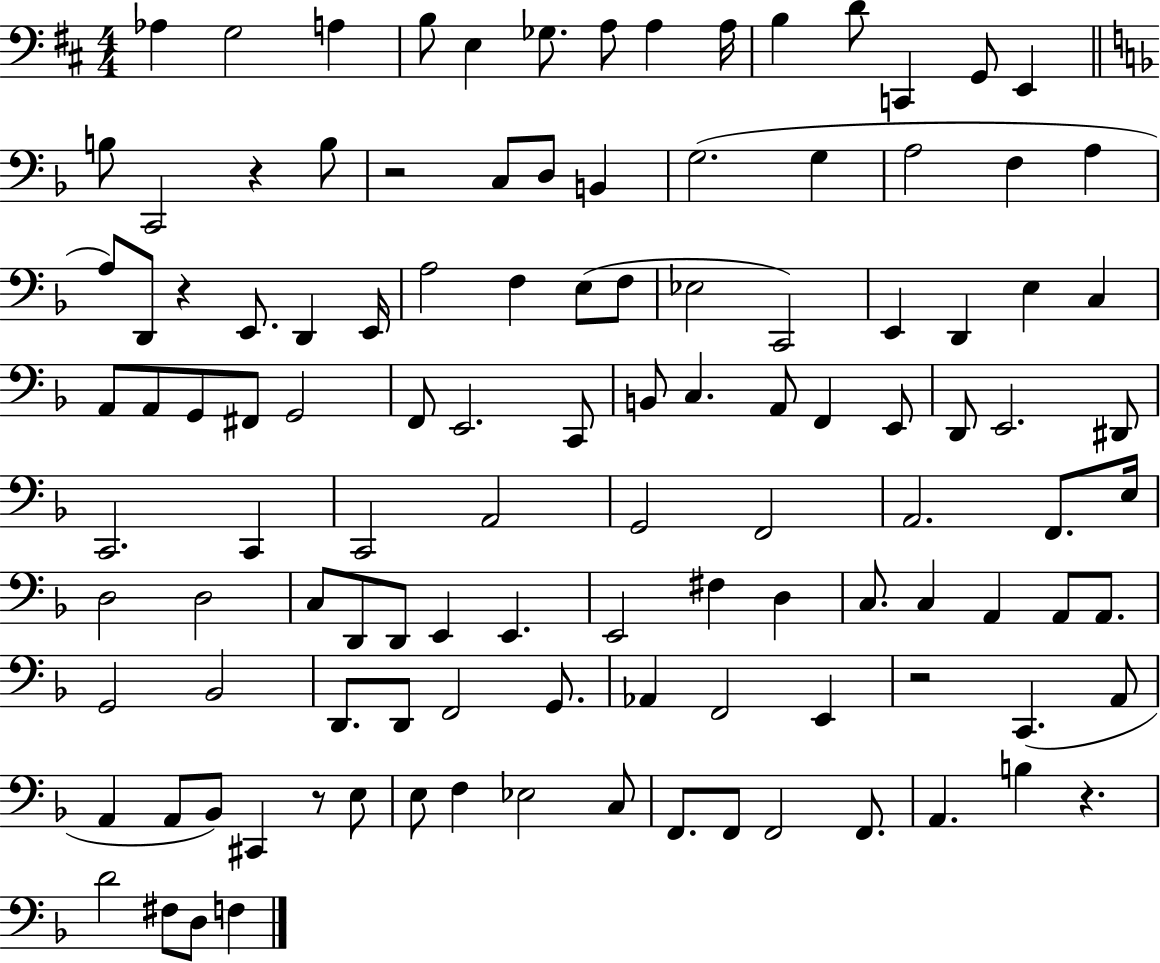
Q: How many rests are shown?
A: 6